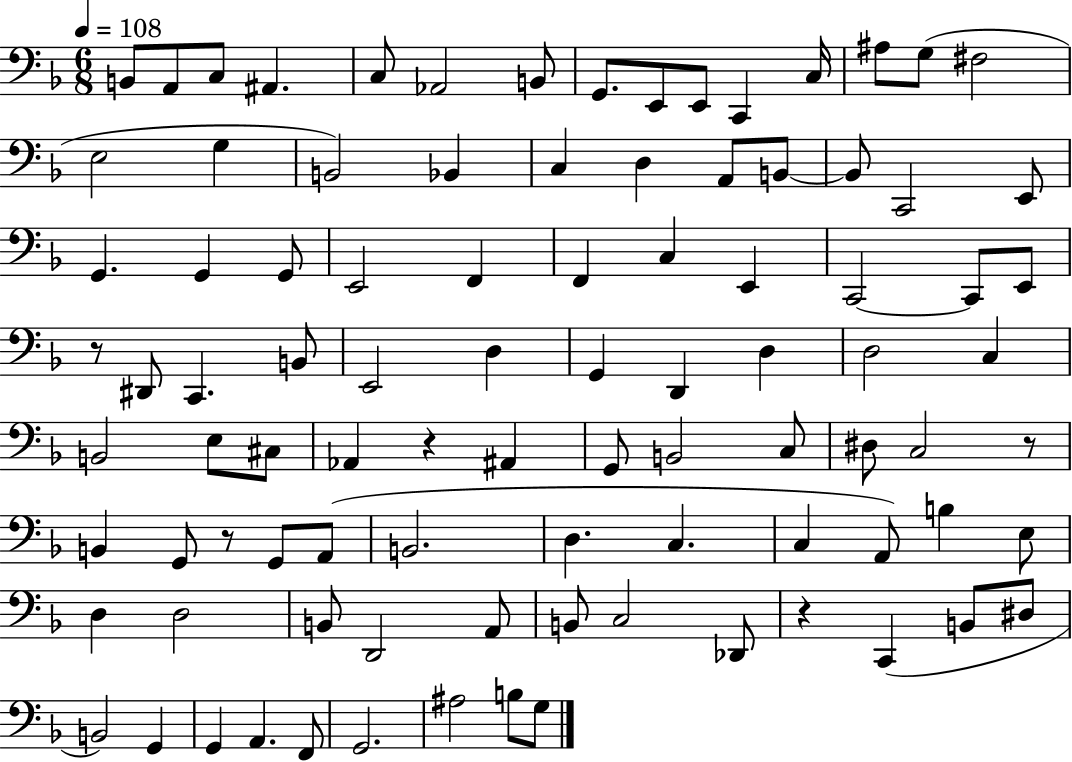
{
  \clef bass
  \numericTimeSignature
  \time 6/8
  \key f \major
  \tempo 4 = 108
  b,8 a,8 c8 ais,4. | c8 aes,2 b,8 | g,8. e,8 e,8 c,4 c16 | ais8 g8( fis2 | \break e2 g4 | b,2) bes,4 | c4 d4 a,8 b,8~ | b,8 c,2 e,8 | \break g,4. g,4 g,8 | e,2 f,4 | f,4 c4 e,4 | c,2~ c,8 e,8 | \break r8 dis,8 c,4. b,8 | e,2 d4 | g,4 d,4 d4 | d2 c4 | \break b,2 e8 cis8 | aes,4 r4 ais,4 | g,8 b,2 c8 | dis8 c2 r8 | \break b,4 g,8 r8 g,8 a,8( | b,2. | d4. c4. | c4 a,8) b4 e8 | \break d4 d2 | b,8 d,2 a,8 | b,8 c2 des,8 | r4 c,4( b,8 dis8 | \break b,2) g,4 | g,4 a,4. f,8 | g,2. | ais2 b8 g8 | \break \bar "|."
}